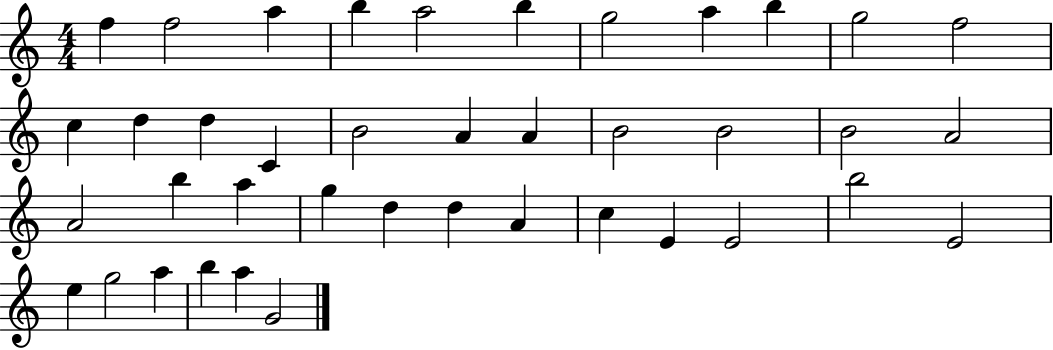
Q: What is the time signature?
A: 4/4